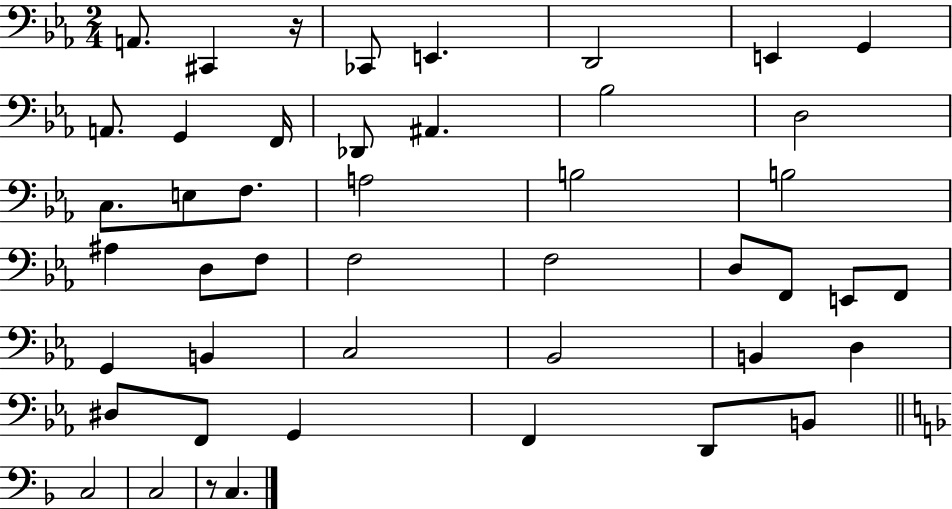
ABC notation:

X:1
T:
M:2/4
L:1/8
K:Eb clef=bass
=A,,3/2 ^C,,2 z/2 | _C,, =E,,3 | D,,4 | =E,,2 G,,2 |
=A,,3/2 G,,2 F,,/2 | _D,, ^A,,3 | B,4 | D,4 |
C,3/2 =E, F,3/2 | =A,4 | =B,4 | =B,4 |
^A,2 D, F, | F,4 | F,4 | D, F,, =E,, F,, |
G,,2 =B,,2 | C,4 | B,,4 | =B,,2 D,2 |
^D, F,, G,,2 | F,,2 D,, =B,, ||
K:F clef=bass
C,4 | C,4 | z C,3 |]